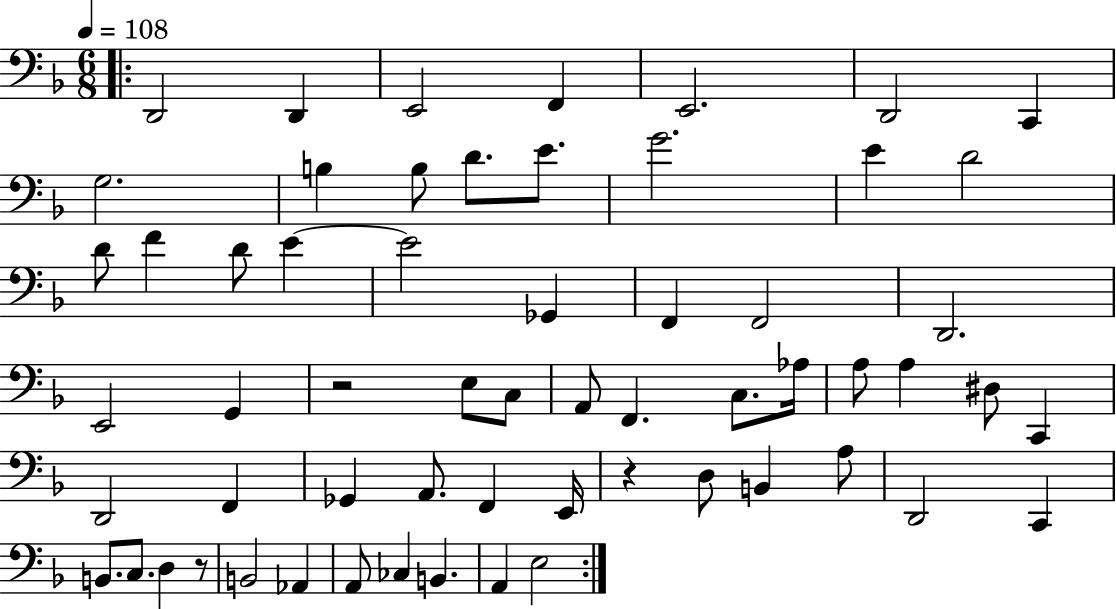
{
  \clef bass
  \numericTimeSignature
  \time 6/8
  \key f \major
  \tempo 4 = 108
  \repeat volta 2 { \bar ".|:" d,2 d,4 | e,2 f,4 | e,2. | d,2 c,4 | \break g2. | b4 b8 d'8. e'8. | g'2. | e'4 d'2 | \break d'8 f'4 d'8 e'4~ | e'2 ges,4 | f,4 f,2 | d,2. | \break e,2 g,4 | r2 e8 c8 | a,8 f,4. c8. aes16 | a8 a4 dis8 c,4 | \break d,2 f,4 | ges,4 a,8. f,4 e,16 | r4 d8 b,4 a8 | d,2 c,4 | \break b,8. c8. d4 r8 | b,2 aes,4 | a,8 ces4 b,4. | a,4 e2 | \break }
}